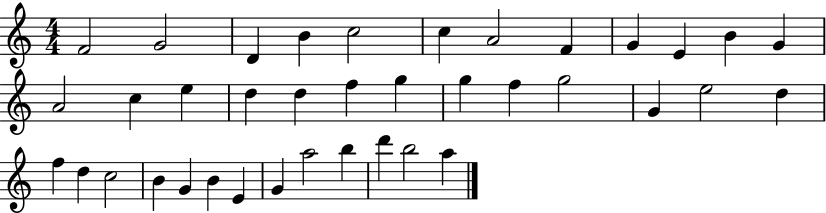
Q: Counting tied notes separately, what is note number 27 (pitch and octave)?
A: D5